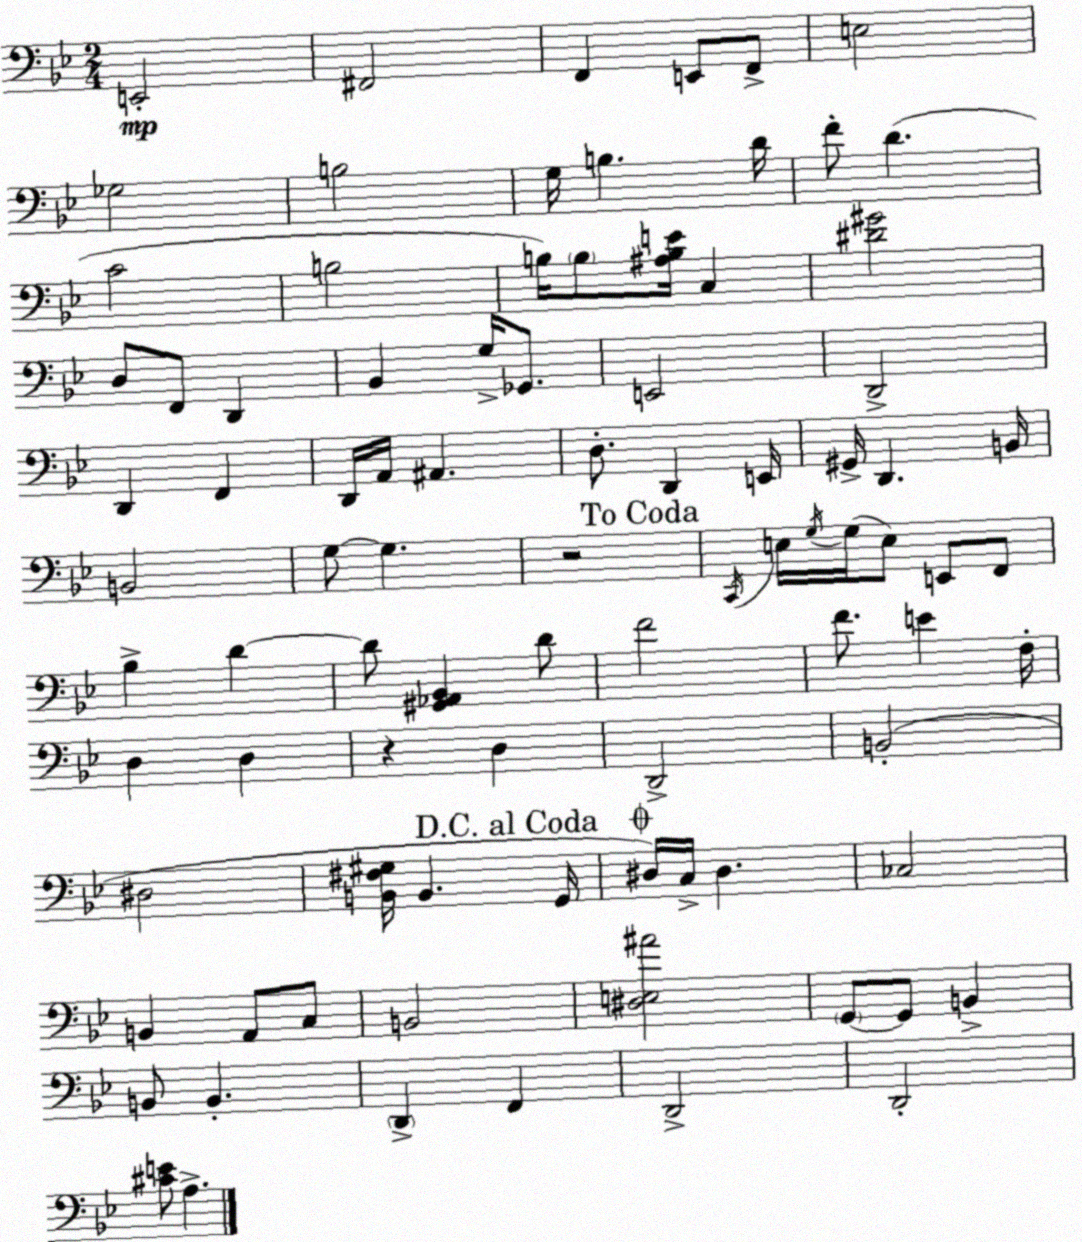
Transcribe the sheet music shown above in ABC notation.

X:1
T:
M:2/4
L:1/8
K:Gm clef=bass
!mp!.=E,,4 | ^F,,4 | F,,2 =E,, !accent!F,, | =E,4 |
_G,4 | =B,4 | G,/2 =B,3 D/2 | .F (D3 |
C4 | =B,4 | =B,/2) =B, [^A,=B,=E]/2 C,2 | [^D^G]4 |
D, F,, D,,2 | B,,2 !accent!G,/2 _G,,3/2 | =E,,4 | !accent!D,,4 |
D,,2 F,,2 | D,,/2 A,,/2 ^A,,3 | .D,3/2 D,,2 =E,,/2 | !accent!^G,,/2 D,,3 =B,,/2 |
=B,,4 | G,- G,3 | z4 "^To Coda"| {/C,,/2} =E,/2 {/G,/2} (G,/2 =E,) =E,, F,, |
!accent!B,2 D2- | D [^G,,_A,,B,,]2 D | F4 | F3/2 =E2 .F,/2 |
D,2 D,2 | z2 D,2 | !accent!D,,4 | (.=B,,4 |
^D,4 | [=B,,^F,^G,]/2 =B,,3 =G,,/2 "^D.C. al Coda"| !coda!^D,/2) !accent!C,/2 ^D,3 | _C,4 |
=B,,2 A,, C, | =B,,4 | [^D,=E,^A]4 | G,,- G,, !accent!=B,,2 |
=B,, .=B,,3 | !accent!D,,2 F,,2 | !accent!D,,4 | .D,,4 |
[^C=E] !accent!A,3 |]